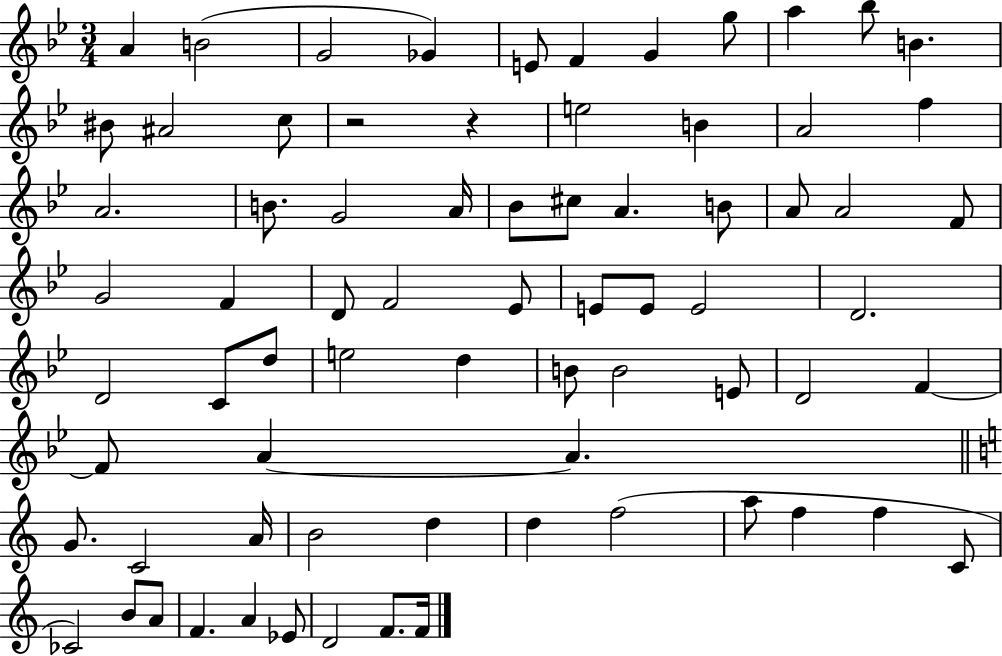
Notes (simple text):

A4/q B4/h G4/h Gb4/q E4/e F4/q G4/q G5/e A5/q Bb5/e B4/q. B#4/e A#4/h C5/e R/h R/q E5/h B4/q A4/h F5/q A4/h. B4/e. G4/h A4/s Bb4/e C#5/e A4/q. B4/e A4/e A4/h F4/e G4/h F4/q D4/e F4/h Eb4/e E4/e E4/e E4/h D4/h. D4/h C4/e D5/e E5/h D5/q B4/e B4/h E4/e D4/h F4/q F4/e A4/q A4/q. G4/e. C4/h A4/s B4/h D5/q D5/q F5/h A5/e F5/q F5/q C4/e Cb4/h B4/e A4/e F4/q. A4/q Eb4/e D4/h F4/e. F4/s